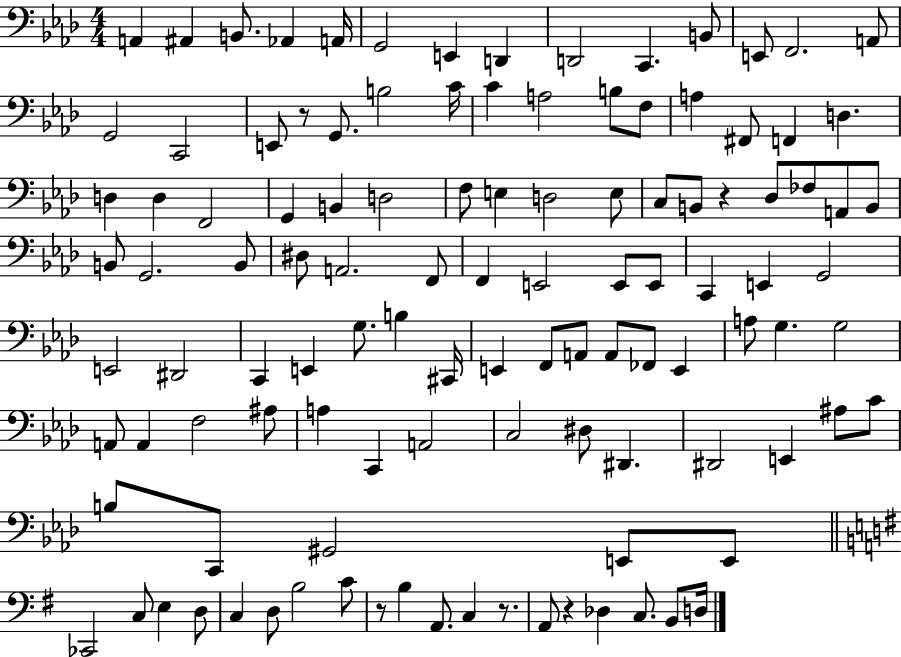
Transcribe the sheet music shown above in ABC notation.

X:1
T:
M:4/4
L:1/8
K:Ab clef=bass
=A,,2 ^A,,2 =B,,3/2 _A,,2 =A,,/2 | G,,4 =E,,2 =D,,2 | =D,,4 C,,3 =B,, | =E,, F,,6 =A,, |
G,,4 C,,4 | =E,, z G,,3/2 =B,4 C/2 | C2 =A,4 =B, F, | =A,2 ^F,, =F,,2 =D,3 |
=D,2 =D,2 F,,4 | G,,2 =B,,2 =D,4 | F, =E,2 =D,4 =E, | C, =B,, z2 D, _F, =A,, =B,, |
=B,, G,,6 =B,, | ^D, =A,,6 F,, | F,,2 =E,,4 =E,, =E,, | C,,2 =E,,2 G,,4 |
=E,,4 ^D,,4 | C,,2 =E,,2 G,3/2 =B,2 ^C,,/2 | =E,,2 F,, =A,, =A,, _F,, =E,,2 | =A, G,3 G,4 |
=A,, =A,,2 F,4 ^A, | =A,2 C,,2 =A,,4 | C,4 ^D, ^D,,3 | ^D,,4 =E,,2 ^A, C |
=B, C,, ^G,,4 =E,, =E,, ||
K:Em clef=bass
_C,,4 =C, E,2 D, | C,2 D, B,4 C | z B,2 A,,3/2 C,2 z3/2 | A,, z2 _D,2 C,3/2 B,, =D,/2 |]